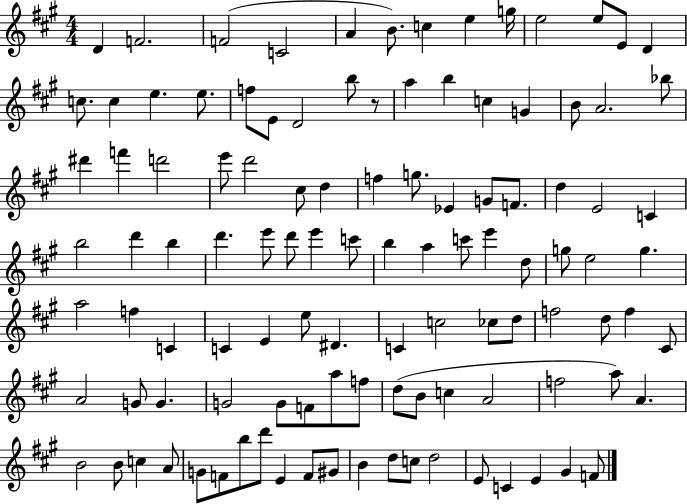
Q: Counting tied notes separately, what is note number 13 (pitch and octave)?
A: D4